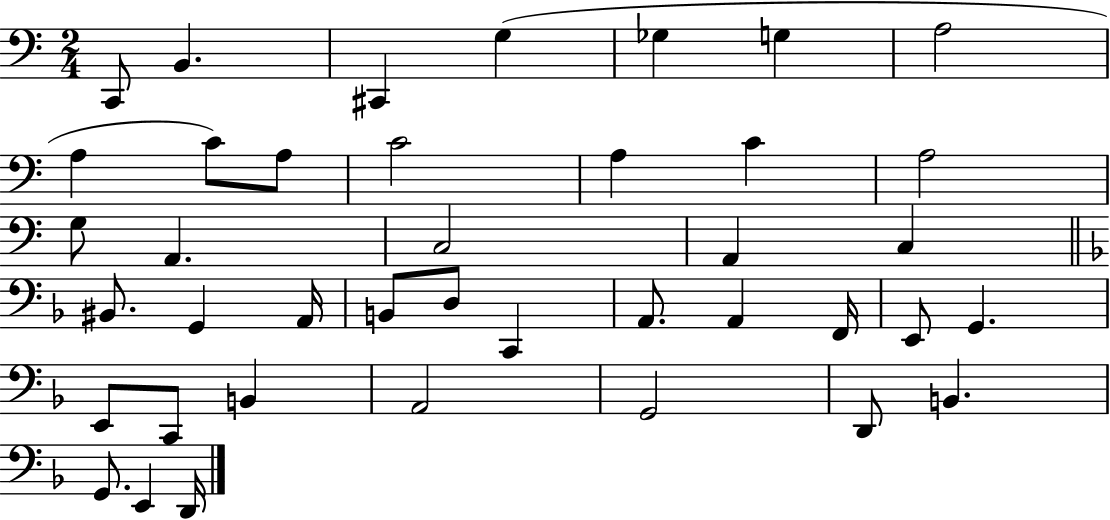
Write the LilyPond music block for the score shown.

{
  \clef bass
  \numericTimeSignature
  \time 2/4
  \key c \major
  c,8 b,4. | cis,4 g4( | ges4 g4 | a2 | \break a4 c'8) a8 | c'2 | a4 c'4 | a2 | \break g8 a,4. | c2 | a,4 c4 | \bar "||" \break \key d \minor bis,8. g,4 a,16 | b,8 d8 c,4 | a,8. a,4 f,16 | e,8 g,4. | \break e,8 c,8 b,4 | a,2 | g,2 | d,8 b,4. | \break g,8. e,4 d,16 | \bar "|."
}